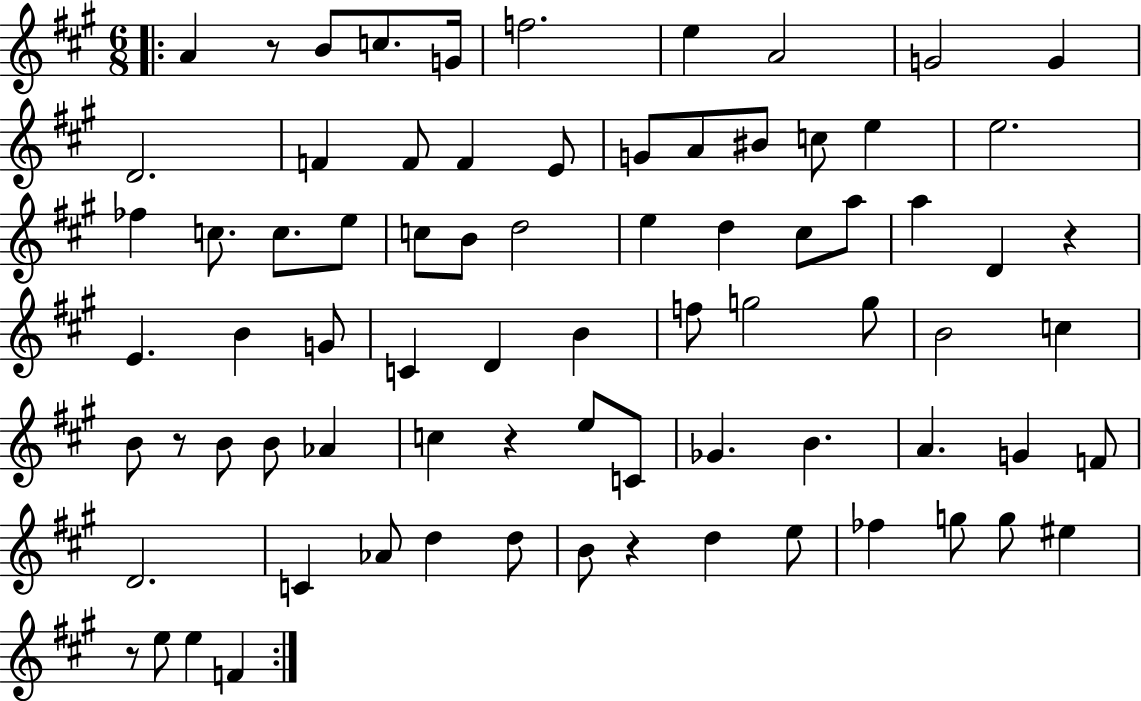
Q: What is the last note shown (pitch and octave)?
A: F4